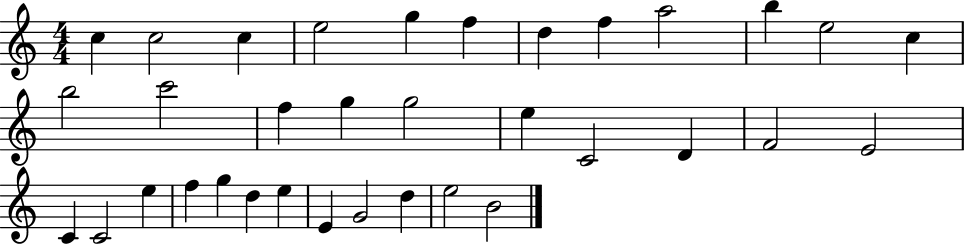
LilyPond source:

{
  \clef treble
  \numericTimeSignature
  \time 4/4
  \key c \major
  c''4 c''2 c''4 | e''2 g''4 f''4 | d''4 f''4 a''2 | b''4 e''2 c''4 | \break b''2 c'''2 | f''4 g''4 g''2 | e''4 c'2 d'4 | f'2 e'2 | \break c'4 c'2 e''4 | f''4 g''4 d''4 e''4 | e'4 g'2 d''4 | e''2 b'2 | \break \bar "|."
}